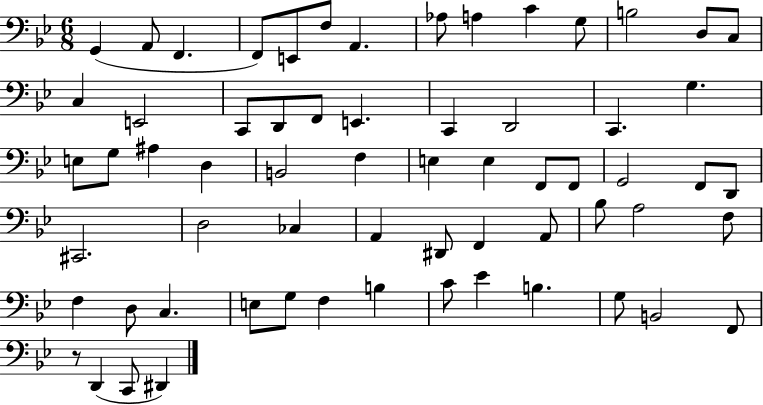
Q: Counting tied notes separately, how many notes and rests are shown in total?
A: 64